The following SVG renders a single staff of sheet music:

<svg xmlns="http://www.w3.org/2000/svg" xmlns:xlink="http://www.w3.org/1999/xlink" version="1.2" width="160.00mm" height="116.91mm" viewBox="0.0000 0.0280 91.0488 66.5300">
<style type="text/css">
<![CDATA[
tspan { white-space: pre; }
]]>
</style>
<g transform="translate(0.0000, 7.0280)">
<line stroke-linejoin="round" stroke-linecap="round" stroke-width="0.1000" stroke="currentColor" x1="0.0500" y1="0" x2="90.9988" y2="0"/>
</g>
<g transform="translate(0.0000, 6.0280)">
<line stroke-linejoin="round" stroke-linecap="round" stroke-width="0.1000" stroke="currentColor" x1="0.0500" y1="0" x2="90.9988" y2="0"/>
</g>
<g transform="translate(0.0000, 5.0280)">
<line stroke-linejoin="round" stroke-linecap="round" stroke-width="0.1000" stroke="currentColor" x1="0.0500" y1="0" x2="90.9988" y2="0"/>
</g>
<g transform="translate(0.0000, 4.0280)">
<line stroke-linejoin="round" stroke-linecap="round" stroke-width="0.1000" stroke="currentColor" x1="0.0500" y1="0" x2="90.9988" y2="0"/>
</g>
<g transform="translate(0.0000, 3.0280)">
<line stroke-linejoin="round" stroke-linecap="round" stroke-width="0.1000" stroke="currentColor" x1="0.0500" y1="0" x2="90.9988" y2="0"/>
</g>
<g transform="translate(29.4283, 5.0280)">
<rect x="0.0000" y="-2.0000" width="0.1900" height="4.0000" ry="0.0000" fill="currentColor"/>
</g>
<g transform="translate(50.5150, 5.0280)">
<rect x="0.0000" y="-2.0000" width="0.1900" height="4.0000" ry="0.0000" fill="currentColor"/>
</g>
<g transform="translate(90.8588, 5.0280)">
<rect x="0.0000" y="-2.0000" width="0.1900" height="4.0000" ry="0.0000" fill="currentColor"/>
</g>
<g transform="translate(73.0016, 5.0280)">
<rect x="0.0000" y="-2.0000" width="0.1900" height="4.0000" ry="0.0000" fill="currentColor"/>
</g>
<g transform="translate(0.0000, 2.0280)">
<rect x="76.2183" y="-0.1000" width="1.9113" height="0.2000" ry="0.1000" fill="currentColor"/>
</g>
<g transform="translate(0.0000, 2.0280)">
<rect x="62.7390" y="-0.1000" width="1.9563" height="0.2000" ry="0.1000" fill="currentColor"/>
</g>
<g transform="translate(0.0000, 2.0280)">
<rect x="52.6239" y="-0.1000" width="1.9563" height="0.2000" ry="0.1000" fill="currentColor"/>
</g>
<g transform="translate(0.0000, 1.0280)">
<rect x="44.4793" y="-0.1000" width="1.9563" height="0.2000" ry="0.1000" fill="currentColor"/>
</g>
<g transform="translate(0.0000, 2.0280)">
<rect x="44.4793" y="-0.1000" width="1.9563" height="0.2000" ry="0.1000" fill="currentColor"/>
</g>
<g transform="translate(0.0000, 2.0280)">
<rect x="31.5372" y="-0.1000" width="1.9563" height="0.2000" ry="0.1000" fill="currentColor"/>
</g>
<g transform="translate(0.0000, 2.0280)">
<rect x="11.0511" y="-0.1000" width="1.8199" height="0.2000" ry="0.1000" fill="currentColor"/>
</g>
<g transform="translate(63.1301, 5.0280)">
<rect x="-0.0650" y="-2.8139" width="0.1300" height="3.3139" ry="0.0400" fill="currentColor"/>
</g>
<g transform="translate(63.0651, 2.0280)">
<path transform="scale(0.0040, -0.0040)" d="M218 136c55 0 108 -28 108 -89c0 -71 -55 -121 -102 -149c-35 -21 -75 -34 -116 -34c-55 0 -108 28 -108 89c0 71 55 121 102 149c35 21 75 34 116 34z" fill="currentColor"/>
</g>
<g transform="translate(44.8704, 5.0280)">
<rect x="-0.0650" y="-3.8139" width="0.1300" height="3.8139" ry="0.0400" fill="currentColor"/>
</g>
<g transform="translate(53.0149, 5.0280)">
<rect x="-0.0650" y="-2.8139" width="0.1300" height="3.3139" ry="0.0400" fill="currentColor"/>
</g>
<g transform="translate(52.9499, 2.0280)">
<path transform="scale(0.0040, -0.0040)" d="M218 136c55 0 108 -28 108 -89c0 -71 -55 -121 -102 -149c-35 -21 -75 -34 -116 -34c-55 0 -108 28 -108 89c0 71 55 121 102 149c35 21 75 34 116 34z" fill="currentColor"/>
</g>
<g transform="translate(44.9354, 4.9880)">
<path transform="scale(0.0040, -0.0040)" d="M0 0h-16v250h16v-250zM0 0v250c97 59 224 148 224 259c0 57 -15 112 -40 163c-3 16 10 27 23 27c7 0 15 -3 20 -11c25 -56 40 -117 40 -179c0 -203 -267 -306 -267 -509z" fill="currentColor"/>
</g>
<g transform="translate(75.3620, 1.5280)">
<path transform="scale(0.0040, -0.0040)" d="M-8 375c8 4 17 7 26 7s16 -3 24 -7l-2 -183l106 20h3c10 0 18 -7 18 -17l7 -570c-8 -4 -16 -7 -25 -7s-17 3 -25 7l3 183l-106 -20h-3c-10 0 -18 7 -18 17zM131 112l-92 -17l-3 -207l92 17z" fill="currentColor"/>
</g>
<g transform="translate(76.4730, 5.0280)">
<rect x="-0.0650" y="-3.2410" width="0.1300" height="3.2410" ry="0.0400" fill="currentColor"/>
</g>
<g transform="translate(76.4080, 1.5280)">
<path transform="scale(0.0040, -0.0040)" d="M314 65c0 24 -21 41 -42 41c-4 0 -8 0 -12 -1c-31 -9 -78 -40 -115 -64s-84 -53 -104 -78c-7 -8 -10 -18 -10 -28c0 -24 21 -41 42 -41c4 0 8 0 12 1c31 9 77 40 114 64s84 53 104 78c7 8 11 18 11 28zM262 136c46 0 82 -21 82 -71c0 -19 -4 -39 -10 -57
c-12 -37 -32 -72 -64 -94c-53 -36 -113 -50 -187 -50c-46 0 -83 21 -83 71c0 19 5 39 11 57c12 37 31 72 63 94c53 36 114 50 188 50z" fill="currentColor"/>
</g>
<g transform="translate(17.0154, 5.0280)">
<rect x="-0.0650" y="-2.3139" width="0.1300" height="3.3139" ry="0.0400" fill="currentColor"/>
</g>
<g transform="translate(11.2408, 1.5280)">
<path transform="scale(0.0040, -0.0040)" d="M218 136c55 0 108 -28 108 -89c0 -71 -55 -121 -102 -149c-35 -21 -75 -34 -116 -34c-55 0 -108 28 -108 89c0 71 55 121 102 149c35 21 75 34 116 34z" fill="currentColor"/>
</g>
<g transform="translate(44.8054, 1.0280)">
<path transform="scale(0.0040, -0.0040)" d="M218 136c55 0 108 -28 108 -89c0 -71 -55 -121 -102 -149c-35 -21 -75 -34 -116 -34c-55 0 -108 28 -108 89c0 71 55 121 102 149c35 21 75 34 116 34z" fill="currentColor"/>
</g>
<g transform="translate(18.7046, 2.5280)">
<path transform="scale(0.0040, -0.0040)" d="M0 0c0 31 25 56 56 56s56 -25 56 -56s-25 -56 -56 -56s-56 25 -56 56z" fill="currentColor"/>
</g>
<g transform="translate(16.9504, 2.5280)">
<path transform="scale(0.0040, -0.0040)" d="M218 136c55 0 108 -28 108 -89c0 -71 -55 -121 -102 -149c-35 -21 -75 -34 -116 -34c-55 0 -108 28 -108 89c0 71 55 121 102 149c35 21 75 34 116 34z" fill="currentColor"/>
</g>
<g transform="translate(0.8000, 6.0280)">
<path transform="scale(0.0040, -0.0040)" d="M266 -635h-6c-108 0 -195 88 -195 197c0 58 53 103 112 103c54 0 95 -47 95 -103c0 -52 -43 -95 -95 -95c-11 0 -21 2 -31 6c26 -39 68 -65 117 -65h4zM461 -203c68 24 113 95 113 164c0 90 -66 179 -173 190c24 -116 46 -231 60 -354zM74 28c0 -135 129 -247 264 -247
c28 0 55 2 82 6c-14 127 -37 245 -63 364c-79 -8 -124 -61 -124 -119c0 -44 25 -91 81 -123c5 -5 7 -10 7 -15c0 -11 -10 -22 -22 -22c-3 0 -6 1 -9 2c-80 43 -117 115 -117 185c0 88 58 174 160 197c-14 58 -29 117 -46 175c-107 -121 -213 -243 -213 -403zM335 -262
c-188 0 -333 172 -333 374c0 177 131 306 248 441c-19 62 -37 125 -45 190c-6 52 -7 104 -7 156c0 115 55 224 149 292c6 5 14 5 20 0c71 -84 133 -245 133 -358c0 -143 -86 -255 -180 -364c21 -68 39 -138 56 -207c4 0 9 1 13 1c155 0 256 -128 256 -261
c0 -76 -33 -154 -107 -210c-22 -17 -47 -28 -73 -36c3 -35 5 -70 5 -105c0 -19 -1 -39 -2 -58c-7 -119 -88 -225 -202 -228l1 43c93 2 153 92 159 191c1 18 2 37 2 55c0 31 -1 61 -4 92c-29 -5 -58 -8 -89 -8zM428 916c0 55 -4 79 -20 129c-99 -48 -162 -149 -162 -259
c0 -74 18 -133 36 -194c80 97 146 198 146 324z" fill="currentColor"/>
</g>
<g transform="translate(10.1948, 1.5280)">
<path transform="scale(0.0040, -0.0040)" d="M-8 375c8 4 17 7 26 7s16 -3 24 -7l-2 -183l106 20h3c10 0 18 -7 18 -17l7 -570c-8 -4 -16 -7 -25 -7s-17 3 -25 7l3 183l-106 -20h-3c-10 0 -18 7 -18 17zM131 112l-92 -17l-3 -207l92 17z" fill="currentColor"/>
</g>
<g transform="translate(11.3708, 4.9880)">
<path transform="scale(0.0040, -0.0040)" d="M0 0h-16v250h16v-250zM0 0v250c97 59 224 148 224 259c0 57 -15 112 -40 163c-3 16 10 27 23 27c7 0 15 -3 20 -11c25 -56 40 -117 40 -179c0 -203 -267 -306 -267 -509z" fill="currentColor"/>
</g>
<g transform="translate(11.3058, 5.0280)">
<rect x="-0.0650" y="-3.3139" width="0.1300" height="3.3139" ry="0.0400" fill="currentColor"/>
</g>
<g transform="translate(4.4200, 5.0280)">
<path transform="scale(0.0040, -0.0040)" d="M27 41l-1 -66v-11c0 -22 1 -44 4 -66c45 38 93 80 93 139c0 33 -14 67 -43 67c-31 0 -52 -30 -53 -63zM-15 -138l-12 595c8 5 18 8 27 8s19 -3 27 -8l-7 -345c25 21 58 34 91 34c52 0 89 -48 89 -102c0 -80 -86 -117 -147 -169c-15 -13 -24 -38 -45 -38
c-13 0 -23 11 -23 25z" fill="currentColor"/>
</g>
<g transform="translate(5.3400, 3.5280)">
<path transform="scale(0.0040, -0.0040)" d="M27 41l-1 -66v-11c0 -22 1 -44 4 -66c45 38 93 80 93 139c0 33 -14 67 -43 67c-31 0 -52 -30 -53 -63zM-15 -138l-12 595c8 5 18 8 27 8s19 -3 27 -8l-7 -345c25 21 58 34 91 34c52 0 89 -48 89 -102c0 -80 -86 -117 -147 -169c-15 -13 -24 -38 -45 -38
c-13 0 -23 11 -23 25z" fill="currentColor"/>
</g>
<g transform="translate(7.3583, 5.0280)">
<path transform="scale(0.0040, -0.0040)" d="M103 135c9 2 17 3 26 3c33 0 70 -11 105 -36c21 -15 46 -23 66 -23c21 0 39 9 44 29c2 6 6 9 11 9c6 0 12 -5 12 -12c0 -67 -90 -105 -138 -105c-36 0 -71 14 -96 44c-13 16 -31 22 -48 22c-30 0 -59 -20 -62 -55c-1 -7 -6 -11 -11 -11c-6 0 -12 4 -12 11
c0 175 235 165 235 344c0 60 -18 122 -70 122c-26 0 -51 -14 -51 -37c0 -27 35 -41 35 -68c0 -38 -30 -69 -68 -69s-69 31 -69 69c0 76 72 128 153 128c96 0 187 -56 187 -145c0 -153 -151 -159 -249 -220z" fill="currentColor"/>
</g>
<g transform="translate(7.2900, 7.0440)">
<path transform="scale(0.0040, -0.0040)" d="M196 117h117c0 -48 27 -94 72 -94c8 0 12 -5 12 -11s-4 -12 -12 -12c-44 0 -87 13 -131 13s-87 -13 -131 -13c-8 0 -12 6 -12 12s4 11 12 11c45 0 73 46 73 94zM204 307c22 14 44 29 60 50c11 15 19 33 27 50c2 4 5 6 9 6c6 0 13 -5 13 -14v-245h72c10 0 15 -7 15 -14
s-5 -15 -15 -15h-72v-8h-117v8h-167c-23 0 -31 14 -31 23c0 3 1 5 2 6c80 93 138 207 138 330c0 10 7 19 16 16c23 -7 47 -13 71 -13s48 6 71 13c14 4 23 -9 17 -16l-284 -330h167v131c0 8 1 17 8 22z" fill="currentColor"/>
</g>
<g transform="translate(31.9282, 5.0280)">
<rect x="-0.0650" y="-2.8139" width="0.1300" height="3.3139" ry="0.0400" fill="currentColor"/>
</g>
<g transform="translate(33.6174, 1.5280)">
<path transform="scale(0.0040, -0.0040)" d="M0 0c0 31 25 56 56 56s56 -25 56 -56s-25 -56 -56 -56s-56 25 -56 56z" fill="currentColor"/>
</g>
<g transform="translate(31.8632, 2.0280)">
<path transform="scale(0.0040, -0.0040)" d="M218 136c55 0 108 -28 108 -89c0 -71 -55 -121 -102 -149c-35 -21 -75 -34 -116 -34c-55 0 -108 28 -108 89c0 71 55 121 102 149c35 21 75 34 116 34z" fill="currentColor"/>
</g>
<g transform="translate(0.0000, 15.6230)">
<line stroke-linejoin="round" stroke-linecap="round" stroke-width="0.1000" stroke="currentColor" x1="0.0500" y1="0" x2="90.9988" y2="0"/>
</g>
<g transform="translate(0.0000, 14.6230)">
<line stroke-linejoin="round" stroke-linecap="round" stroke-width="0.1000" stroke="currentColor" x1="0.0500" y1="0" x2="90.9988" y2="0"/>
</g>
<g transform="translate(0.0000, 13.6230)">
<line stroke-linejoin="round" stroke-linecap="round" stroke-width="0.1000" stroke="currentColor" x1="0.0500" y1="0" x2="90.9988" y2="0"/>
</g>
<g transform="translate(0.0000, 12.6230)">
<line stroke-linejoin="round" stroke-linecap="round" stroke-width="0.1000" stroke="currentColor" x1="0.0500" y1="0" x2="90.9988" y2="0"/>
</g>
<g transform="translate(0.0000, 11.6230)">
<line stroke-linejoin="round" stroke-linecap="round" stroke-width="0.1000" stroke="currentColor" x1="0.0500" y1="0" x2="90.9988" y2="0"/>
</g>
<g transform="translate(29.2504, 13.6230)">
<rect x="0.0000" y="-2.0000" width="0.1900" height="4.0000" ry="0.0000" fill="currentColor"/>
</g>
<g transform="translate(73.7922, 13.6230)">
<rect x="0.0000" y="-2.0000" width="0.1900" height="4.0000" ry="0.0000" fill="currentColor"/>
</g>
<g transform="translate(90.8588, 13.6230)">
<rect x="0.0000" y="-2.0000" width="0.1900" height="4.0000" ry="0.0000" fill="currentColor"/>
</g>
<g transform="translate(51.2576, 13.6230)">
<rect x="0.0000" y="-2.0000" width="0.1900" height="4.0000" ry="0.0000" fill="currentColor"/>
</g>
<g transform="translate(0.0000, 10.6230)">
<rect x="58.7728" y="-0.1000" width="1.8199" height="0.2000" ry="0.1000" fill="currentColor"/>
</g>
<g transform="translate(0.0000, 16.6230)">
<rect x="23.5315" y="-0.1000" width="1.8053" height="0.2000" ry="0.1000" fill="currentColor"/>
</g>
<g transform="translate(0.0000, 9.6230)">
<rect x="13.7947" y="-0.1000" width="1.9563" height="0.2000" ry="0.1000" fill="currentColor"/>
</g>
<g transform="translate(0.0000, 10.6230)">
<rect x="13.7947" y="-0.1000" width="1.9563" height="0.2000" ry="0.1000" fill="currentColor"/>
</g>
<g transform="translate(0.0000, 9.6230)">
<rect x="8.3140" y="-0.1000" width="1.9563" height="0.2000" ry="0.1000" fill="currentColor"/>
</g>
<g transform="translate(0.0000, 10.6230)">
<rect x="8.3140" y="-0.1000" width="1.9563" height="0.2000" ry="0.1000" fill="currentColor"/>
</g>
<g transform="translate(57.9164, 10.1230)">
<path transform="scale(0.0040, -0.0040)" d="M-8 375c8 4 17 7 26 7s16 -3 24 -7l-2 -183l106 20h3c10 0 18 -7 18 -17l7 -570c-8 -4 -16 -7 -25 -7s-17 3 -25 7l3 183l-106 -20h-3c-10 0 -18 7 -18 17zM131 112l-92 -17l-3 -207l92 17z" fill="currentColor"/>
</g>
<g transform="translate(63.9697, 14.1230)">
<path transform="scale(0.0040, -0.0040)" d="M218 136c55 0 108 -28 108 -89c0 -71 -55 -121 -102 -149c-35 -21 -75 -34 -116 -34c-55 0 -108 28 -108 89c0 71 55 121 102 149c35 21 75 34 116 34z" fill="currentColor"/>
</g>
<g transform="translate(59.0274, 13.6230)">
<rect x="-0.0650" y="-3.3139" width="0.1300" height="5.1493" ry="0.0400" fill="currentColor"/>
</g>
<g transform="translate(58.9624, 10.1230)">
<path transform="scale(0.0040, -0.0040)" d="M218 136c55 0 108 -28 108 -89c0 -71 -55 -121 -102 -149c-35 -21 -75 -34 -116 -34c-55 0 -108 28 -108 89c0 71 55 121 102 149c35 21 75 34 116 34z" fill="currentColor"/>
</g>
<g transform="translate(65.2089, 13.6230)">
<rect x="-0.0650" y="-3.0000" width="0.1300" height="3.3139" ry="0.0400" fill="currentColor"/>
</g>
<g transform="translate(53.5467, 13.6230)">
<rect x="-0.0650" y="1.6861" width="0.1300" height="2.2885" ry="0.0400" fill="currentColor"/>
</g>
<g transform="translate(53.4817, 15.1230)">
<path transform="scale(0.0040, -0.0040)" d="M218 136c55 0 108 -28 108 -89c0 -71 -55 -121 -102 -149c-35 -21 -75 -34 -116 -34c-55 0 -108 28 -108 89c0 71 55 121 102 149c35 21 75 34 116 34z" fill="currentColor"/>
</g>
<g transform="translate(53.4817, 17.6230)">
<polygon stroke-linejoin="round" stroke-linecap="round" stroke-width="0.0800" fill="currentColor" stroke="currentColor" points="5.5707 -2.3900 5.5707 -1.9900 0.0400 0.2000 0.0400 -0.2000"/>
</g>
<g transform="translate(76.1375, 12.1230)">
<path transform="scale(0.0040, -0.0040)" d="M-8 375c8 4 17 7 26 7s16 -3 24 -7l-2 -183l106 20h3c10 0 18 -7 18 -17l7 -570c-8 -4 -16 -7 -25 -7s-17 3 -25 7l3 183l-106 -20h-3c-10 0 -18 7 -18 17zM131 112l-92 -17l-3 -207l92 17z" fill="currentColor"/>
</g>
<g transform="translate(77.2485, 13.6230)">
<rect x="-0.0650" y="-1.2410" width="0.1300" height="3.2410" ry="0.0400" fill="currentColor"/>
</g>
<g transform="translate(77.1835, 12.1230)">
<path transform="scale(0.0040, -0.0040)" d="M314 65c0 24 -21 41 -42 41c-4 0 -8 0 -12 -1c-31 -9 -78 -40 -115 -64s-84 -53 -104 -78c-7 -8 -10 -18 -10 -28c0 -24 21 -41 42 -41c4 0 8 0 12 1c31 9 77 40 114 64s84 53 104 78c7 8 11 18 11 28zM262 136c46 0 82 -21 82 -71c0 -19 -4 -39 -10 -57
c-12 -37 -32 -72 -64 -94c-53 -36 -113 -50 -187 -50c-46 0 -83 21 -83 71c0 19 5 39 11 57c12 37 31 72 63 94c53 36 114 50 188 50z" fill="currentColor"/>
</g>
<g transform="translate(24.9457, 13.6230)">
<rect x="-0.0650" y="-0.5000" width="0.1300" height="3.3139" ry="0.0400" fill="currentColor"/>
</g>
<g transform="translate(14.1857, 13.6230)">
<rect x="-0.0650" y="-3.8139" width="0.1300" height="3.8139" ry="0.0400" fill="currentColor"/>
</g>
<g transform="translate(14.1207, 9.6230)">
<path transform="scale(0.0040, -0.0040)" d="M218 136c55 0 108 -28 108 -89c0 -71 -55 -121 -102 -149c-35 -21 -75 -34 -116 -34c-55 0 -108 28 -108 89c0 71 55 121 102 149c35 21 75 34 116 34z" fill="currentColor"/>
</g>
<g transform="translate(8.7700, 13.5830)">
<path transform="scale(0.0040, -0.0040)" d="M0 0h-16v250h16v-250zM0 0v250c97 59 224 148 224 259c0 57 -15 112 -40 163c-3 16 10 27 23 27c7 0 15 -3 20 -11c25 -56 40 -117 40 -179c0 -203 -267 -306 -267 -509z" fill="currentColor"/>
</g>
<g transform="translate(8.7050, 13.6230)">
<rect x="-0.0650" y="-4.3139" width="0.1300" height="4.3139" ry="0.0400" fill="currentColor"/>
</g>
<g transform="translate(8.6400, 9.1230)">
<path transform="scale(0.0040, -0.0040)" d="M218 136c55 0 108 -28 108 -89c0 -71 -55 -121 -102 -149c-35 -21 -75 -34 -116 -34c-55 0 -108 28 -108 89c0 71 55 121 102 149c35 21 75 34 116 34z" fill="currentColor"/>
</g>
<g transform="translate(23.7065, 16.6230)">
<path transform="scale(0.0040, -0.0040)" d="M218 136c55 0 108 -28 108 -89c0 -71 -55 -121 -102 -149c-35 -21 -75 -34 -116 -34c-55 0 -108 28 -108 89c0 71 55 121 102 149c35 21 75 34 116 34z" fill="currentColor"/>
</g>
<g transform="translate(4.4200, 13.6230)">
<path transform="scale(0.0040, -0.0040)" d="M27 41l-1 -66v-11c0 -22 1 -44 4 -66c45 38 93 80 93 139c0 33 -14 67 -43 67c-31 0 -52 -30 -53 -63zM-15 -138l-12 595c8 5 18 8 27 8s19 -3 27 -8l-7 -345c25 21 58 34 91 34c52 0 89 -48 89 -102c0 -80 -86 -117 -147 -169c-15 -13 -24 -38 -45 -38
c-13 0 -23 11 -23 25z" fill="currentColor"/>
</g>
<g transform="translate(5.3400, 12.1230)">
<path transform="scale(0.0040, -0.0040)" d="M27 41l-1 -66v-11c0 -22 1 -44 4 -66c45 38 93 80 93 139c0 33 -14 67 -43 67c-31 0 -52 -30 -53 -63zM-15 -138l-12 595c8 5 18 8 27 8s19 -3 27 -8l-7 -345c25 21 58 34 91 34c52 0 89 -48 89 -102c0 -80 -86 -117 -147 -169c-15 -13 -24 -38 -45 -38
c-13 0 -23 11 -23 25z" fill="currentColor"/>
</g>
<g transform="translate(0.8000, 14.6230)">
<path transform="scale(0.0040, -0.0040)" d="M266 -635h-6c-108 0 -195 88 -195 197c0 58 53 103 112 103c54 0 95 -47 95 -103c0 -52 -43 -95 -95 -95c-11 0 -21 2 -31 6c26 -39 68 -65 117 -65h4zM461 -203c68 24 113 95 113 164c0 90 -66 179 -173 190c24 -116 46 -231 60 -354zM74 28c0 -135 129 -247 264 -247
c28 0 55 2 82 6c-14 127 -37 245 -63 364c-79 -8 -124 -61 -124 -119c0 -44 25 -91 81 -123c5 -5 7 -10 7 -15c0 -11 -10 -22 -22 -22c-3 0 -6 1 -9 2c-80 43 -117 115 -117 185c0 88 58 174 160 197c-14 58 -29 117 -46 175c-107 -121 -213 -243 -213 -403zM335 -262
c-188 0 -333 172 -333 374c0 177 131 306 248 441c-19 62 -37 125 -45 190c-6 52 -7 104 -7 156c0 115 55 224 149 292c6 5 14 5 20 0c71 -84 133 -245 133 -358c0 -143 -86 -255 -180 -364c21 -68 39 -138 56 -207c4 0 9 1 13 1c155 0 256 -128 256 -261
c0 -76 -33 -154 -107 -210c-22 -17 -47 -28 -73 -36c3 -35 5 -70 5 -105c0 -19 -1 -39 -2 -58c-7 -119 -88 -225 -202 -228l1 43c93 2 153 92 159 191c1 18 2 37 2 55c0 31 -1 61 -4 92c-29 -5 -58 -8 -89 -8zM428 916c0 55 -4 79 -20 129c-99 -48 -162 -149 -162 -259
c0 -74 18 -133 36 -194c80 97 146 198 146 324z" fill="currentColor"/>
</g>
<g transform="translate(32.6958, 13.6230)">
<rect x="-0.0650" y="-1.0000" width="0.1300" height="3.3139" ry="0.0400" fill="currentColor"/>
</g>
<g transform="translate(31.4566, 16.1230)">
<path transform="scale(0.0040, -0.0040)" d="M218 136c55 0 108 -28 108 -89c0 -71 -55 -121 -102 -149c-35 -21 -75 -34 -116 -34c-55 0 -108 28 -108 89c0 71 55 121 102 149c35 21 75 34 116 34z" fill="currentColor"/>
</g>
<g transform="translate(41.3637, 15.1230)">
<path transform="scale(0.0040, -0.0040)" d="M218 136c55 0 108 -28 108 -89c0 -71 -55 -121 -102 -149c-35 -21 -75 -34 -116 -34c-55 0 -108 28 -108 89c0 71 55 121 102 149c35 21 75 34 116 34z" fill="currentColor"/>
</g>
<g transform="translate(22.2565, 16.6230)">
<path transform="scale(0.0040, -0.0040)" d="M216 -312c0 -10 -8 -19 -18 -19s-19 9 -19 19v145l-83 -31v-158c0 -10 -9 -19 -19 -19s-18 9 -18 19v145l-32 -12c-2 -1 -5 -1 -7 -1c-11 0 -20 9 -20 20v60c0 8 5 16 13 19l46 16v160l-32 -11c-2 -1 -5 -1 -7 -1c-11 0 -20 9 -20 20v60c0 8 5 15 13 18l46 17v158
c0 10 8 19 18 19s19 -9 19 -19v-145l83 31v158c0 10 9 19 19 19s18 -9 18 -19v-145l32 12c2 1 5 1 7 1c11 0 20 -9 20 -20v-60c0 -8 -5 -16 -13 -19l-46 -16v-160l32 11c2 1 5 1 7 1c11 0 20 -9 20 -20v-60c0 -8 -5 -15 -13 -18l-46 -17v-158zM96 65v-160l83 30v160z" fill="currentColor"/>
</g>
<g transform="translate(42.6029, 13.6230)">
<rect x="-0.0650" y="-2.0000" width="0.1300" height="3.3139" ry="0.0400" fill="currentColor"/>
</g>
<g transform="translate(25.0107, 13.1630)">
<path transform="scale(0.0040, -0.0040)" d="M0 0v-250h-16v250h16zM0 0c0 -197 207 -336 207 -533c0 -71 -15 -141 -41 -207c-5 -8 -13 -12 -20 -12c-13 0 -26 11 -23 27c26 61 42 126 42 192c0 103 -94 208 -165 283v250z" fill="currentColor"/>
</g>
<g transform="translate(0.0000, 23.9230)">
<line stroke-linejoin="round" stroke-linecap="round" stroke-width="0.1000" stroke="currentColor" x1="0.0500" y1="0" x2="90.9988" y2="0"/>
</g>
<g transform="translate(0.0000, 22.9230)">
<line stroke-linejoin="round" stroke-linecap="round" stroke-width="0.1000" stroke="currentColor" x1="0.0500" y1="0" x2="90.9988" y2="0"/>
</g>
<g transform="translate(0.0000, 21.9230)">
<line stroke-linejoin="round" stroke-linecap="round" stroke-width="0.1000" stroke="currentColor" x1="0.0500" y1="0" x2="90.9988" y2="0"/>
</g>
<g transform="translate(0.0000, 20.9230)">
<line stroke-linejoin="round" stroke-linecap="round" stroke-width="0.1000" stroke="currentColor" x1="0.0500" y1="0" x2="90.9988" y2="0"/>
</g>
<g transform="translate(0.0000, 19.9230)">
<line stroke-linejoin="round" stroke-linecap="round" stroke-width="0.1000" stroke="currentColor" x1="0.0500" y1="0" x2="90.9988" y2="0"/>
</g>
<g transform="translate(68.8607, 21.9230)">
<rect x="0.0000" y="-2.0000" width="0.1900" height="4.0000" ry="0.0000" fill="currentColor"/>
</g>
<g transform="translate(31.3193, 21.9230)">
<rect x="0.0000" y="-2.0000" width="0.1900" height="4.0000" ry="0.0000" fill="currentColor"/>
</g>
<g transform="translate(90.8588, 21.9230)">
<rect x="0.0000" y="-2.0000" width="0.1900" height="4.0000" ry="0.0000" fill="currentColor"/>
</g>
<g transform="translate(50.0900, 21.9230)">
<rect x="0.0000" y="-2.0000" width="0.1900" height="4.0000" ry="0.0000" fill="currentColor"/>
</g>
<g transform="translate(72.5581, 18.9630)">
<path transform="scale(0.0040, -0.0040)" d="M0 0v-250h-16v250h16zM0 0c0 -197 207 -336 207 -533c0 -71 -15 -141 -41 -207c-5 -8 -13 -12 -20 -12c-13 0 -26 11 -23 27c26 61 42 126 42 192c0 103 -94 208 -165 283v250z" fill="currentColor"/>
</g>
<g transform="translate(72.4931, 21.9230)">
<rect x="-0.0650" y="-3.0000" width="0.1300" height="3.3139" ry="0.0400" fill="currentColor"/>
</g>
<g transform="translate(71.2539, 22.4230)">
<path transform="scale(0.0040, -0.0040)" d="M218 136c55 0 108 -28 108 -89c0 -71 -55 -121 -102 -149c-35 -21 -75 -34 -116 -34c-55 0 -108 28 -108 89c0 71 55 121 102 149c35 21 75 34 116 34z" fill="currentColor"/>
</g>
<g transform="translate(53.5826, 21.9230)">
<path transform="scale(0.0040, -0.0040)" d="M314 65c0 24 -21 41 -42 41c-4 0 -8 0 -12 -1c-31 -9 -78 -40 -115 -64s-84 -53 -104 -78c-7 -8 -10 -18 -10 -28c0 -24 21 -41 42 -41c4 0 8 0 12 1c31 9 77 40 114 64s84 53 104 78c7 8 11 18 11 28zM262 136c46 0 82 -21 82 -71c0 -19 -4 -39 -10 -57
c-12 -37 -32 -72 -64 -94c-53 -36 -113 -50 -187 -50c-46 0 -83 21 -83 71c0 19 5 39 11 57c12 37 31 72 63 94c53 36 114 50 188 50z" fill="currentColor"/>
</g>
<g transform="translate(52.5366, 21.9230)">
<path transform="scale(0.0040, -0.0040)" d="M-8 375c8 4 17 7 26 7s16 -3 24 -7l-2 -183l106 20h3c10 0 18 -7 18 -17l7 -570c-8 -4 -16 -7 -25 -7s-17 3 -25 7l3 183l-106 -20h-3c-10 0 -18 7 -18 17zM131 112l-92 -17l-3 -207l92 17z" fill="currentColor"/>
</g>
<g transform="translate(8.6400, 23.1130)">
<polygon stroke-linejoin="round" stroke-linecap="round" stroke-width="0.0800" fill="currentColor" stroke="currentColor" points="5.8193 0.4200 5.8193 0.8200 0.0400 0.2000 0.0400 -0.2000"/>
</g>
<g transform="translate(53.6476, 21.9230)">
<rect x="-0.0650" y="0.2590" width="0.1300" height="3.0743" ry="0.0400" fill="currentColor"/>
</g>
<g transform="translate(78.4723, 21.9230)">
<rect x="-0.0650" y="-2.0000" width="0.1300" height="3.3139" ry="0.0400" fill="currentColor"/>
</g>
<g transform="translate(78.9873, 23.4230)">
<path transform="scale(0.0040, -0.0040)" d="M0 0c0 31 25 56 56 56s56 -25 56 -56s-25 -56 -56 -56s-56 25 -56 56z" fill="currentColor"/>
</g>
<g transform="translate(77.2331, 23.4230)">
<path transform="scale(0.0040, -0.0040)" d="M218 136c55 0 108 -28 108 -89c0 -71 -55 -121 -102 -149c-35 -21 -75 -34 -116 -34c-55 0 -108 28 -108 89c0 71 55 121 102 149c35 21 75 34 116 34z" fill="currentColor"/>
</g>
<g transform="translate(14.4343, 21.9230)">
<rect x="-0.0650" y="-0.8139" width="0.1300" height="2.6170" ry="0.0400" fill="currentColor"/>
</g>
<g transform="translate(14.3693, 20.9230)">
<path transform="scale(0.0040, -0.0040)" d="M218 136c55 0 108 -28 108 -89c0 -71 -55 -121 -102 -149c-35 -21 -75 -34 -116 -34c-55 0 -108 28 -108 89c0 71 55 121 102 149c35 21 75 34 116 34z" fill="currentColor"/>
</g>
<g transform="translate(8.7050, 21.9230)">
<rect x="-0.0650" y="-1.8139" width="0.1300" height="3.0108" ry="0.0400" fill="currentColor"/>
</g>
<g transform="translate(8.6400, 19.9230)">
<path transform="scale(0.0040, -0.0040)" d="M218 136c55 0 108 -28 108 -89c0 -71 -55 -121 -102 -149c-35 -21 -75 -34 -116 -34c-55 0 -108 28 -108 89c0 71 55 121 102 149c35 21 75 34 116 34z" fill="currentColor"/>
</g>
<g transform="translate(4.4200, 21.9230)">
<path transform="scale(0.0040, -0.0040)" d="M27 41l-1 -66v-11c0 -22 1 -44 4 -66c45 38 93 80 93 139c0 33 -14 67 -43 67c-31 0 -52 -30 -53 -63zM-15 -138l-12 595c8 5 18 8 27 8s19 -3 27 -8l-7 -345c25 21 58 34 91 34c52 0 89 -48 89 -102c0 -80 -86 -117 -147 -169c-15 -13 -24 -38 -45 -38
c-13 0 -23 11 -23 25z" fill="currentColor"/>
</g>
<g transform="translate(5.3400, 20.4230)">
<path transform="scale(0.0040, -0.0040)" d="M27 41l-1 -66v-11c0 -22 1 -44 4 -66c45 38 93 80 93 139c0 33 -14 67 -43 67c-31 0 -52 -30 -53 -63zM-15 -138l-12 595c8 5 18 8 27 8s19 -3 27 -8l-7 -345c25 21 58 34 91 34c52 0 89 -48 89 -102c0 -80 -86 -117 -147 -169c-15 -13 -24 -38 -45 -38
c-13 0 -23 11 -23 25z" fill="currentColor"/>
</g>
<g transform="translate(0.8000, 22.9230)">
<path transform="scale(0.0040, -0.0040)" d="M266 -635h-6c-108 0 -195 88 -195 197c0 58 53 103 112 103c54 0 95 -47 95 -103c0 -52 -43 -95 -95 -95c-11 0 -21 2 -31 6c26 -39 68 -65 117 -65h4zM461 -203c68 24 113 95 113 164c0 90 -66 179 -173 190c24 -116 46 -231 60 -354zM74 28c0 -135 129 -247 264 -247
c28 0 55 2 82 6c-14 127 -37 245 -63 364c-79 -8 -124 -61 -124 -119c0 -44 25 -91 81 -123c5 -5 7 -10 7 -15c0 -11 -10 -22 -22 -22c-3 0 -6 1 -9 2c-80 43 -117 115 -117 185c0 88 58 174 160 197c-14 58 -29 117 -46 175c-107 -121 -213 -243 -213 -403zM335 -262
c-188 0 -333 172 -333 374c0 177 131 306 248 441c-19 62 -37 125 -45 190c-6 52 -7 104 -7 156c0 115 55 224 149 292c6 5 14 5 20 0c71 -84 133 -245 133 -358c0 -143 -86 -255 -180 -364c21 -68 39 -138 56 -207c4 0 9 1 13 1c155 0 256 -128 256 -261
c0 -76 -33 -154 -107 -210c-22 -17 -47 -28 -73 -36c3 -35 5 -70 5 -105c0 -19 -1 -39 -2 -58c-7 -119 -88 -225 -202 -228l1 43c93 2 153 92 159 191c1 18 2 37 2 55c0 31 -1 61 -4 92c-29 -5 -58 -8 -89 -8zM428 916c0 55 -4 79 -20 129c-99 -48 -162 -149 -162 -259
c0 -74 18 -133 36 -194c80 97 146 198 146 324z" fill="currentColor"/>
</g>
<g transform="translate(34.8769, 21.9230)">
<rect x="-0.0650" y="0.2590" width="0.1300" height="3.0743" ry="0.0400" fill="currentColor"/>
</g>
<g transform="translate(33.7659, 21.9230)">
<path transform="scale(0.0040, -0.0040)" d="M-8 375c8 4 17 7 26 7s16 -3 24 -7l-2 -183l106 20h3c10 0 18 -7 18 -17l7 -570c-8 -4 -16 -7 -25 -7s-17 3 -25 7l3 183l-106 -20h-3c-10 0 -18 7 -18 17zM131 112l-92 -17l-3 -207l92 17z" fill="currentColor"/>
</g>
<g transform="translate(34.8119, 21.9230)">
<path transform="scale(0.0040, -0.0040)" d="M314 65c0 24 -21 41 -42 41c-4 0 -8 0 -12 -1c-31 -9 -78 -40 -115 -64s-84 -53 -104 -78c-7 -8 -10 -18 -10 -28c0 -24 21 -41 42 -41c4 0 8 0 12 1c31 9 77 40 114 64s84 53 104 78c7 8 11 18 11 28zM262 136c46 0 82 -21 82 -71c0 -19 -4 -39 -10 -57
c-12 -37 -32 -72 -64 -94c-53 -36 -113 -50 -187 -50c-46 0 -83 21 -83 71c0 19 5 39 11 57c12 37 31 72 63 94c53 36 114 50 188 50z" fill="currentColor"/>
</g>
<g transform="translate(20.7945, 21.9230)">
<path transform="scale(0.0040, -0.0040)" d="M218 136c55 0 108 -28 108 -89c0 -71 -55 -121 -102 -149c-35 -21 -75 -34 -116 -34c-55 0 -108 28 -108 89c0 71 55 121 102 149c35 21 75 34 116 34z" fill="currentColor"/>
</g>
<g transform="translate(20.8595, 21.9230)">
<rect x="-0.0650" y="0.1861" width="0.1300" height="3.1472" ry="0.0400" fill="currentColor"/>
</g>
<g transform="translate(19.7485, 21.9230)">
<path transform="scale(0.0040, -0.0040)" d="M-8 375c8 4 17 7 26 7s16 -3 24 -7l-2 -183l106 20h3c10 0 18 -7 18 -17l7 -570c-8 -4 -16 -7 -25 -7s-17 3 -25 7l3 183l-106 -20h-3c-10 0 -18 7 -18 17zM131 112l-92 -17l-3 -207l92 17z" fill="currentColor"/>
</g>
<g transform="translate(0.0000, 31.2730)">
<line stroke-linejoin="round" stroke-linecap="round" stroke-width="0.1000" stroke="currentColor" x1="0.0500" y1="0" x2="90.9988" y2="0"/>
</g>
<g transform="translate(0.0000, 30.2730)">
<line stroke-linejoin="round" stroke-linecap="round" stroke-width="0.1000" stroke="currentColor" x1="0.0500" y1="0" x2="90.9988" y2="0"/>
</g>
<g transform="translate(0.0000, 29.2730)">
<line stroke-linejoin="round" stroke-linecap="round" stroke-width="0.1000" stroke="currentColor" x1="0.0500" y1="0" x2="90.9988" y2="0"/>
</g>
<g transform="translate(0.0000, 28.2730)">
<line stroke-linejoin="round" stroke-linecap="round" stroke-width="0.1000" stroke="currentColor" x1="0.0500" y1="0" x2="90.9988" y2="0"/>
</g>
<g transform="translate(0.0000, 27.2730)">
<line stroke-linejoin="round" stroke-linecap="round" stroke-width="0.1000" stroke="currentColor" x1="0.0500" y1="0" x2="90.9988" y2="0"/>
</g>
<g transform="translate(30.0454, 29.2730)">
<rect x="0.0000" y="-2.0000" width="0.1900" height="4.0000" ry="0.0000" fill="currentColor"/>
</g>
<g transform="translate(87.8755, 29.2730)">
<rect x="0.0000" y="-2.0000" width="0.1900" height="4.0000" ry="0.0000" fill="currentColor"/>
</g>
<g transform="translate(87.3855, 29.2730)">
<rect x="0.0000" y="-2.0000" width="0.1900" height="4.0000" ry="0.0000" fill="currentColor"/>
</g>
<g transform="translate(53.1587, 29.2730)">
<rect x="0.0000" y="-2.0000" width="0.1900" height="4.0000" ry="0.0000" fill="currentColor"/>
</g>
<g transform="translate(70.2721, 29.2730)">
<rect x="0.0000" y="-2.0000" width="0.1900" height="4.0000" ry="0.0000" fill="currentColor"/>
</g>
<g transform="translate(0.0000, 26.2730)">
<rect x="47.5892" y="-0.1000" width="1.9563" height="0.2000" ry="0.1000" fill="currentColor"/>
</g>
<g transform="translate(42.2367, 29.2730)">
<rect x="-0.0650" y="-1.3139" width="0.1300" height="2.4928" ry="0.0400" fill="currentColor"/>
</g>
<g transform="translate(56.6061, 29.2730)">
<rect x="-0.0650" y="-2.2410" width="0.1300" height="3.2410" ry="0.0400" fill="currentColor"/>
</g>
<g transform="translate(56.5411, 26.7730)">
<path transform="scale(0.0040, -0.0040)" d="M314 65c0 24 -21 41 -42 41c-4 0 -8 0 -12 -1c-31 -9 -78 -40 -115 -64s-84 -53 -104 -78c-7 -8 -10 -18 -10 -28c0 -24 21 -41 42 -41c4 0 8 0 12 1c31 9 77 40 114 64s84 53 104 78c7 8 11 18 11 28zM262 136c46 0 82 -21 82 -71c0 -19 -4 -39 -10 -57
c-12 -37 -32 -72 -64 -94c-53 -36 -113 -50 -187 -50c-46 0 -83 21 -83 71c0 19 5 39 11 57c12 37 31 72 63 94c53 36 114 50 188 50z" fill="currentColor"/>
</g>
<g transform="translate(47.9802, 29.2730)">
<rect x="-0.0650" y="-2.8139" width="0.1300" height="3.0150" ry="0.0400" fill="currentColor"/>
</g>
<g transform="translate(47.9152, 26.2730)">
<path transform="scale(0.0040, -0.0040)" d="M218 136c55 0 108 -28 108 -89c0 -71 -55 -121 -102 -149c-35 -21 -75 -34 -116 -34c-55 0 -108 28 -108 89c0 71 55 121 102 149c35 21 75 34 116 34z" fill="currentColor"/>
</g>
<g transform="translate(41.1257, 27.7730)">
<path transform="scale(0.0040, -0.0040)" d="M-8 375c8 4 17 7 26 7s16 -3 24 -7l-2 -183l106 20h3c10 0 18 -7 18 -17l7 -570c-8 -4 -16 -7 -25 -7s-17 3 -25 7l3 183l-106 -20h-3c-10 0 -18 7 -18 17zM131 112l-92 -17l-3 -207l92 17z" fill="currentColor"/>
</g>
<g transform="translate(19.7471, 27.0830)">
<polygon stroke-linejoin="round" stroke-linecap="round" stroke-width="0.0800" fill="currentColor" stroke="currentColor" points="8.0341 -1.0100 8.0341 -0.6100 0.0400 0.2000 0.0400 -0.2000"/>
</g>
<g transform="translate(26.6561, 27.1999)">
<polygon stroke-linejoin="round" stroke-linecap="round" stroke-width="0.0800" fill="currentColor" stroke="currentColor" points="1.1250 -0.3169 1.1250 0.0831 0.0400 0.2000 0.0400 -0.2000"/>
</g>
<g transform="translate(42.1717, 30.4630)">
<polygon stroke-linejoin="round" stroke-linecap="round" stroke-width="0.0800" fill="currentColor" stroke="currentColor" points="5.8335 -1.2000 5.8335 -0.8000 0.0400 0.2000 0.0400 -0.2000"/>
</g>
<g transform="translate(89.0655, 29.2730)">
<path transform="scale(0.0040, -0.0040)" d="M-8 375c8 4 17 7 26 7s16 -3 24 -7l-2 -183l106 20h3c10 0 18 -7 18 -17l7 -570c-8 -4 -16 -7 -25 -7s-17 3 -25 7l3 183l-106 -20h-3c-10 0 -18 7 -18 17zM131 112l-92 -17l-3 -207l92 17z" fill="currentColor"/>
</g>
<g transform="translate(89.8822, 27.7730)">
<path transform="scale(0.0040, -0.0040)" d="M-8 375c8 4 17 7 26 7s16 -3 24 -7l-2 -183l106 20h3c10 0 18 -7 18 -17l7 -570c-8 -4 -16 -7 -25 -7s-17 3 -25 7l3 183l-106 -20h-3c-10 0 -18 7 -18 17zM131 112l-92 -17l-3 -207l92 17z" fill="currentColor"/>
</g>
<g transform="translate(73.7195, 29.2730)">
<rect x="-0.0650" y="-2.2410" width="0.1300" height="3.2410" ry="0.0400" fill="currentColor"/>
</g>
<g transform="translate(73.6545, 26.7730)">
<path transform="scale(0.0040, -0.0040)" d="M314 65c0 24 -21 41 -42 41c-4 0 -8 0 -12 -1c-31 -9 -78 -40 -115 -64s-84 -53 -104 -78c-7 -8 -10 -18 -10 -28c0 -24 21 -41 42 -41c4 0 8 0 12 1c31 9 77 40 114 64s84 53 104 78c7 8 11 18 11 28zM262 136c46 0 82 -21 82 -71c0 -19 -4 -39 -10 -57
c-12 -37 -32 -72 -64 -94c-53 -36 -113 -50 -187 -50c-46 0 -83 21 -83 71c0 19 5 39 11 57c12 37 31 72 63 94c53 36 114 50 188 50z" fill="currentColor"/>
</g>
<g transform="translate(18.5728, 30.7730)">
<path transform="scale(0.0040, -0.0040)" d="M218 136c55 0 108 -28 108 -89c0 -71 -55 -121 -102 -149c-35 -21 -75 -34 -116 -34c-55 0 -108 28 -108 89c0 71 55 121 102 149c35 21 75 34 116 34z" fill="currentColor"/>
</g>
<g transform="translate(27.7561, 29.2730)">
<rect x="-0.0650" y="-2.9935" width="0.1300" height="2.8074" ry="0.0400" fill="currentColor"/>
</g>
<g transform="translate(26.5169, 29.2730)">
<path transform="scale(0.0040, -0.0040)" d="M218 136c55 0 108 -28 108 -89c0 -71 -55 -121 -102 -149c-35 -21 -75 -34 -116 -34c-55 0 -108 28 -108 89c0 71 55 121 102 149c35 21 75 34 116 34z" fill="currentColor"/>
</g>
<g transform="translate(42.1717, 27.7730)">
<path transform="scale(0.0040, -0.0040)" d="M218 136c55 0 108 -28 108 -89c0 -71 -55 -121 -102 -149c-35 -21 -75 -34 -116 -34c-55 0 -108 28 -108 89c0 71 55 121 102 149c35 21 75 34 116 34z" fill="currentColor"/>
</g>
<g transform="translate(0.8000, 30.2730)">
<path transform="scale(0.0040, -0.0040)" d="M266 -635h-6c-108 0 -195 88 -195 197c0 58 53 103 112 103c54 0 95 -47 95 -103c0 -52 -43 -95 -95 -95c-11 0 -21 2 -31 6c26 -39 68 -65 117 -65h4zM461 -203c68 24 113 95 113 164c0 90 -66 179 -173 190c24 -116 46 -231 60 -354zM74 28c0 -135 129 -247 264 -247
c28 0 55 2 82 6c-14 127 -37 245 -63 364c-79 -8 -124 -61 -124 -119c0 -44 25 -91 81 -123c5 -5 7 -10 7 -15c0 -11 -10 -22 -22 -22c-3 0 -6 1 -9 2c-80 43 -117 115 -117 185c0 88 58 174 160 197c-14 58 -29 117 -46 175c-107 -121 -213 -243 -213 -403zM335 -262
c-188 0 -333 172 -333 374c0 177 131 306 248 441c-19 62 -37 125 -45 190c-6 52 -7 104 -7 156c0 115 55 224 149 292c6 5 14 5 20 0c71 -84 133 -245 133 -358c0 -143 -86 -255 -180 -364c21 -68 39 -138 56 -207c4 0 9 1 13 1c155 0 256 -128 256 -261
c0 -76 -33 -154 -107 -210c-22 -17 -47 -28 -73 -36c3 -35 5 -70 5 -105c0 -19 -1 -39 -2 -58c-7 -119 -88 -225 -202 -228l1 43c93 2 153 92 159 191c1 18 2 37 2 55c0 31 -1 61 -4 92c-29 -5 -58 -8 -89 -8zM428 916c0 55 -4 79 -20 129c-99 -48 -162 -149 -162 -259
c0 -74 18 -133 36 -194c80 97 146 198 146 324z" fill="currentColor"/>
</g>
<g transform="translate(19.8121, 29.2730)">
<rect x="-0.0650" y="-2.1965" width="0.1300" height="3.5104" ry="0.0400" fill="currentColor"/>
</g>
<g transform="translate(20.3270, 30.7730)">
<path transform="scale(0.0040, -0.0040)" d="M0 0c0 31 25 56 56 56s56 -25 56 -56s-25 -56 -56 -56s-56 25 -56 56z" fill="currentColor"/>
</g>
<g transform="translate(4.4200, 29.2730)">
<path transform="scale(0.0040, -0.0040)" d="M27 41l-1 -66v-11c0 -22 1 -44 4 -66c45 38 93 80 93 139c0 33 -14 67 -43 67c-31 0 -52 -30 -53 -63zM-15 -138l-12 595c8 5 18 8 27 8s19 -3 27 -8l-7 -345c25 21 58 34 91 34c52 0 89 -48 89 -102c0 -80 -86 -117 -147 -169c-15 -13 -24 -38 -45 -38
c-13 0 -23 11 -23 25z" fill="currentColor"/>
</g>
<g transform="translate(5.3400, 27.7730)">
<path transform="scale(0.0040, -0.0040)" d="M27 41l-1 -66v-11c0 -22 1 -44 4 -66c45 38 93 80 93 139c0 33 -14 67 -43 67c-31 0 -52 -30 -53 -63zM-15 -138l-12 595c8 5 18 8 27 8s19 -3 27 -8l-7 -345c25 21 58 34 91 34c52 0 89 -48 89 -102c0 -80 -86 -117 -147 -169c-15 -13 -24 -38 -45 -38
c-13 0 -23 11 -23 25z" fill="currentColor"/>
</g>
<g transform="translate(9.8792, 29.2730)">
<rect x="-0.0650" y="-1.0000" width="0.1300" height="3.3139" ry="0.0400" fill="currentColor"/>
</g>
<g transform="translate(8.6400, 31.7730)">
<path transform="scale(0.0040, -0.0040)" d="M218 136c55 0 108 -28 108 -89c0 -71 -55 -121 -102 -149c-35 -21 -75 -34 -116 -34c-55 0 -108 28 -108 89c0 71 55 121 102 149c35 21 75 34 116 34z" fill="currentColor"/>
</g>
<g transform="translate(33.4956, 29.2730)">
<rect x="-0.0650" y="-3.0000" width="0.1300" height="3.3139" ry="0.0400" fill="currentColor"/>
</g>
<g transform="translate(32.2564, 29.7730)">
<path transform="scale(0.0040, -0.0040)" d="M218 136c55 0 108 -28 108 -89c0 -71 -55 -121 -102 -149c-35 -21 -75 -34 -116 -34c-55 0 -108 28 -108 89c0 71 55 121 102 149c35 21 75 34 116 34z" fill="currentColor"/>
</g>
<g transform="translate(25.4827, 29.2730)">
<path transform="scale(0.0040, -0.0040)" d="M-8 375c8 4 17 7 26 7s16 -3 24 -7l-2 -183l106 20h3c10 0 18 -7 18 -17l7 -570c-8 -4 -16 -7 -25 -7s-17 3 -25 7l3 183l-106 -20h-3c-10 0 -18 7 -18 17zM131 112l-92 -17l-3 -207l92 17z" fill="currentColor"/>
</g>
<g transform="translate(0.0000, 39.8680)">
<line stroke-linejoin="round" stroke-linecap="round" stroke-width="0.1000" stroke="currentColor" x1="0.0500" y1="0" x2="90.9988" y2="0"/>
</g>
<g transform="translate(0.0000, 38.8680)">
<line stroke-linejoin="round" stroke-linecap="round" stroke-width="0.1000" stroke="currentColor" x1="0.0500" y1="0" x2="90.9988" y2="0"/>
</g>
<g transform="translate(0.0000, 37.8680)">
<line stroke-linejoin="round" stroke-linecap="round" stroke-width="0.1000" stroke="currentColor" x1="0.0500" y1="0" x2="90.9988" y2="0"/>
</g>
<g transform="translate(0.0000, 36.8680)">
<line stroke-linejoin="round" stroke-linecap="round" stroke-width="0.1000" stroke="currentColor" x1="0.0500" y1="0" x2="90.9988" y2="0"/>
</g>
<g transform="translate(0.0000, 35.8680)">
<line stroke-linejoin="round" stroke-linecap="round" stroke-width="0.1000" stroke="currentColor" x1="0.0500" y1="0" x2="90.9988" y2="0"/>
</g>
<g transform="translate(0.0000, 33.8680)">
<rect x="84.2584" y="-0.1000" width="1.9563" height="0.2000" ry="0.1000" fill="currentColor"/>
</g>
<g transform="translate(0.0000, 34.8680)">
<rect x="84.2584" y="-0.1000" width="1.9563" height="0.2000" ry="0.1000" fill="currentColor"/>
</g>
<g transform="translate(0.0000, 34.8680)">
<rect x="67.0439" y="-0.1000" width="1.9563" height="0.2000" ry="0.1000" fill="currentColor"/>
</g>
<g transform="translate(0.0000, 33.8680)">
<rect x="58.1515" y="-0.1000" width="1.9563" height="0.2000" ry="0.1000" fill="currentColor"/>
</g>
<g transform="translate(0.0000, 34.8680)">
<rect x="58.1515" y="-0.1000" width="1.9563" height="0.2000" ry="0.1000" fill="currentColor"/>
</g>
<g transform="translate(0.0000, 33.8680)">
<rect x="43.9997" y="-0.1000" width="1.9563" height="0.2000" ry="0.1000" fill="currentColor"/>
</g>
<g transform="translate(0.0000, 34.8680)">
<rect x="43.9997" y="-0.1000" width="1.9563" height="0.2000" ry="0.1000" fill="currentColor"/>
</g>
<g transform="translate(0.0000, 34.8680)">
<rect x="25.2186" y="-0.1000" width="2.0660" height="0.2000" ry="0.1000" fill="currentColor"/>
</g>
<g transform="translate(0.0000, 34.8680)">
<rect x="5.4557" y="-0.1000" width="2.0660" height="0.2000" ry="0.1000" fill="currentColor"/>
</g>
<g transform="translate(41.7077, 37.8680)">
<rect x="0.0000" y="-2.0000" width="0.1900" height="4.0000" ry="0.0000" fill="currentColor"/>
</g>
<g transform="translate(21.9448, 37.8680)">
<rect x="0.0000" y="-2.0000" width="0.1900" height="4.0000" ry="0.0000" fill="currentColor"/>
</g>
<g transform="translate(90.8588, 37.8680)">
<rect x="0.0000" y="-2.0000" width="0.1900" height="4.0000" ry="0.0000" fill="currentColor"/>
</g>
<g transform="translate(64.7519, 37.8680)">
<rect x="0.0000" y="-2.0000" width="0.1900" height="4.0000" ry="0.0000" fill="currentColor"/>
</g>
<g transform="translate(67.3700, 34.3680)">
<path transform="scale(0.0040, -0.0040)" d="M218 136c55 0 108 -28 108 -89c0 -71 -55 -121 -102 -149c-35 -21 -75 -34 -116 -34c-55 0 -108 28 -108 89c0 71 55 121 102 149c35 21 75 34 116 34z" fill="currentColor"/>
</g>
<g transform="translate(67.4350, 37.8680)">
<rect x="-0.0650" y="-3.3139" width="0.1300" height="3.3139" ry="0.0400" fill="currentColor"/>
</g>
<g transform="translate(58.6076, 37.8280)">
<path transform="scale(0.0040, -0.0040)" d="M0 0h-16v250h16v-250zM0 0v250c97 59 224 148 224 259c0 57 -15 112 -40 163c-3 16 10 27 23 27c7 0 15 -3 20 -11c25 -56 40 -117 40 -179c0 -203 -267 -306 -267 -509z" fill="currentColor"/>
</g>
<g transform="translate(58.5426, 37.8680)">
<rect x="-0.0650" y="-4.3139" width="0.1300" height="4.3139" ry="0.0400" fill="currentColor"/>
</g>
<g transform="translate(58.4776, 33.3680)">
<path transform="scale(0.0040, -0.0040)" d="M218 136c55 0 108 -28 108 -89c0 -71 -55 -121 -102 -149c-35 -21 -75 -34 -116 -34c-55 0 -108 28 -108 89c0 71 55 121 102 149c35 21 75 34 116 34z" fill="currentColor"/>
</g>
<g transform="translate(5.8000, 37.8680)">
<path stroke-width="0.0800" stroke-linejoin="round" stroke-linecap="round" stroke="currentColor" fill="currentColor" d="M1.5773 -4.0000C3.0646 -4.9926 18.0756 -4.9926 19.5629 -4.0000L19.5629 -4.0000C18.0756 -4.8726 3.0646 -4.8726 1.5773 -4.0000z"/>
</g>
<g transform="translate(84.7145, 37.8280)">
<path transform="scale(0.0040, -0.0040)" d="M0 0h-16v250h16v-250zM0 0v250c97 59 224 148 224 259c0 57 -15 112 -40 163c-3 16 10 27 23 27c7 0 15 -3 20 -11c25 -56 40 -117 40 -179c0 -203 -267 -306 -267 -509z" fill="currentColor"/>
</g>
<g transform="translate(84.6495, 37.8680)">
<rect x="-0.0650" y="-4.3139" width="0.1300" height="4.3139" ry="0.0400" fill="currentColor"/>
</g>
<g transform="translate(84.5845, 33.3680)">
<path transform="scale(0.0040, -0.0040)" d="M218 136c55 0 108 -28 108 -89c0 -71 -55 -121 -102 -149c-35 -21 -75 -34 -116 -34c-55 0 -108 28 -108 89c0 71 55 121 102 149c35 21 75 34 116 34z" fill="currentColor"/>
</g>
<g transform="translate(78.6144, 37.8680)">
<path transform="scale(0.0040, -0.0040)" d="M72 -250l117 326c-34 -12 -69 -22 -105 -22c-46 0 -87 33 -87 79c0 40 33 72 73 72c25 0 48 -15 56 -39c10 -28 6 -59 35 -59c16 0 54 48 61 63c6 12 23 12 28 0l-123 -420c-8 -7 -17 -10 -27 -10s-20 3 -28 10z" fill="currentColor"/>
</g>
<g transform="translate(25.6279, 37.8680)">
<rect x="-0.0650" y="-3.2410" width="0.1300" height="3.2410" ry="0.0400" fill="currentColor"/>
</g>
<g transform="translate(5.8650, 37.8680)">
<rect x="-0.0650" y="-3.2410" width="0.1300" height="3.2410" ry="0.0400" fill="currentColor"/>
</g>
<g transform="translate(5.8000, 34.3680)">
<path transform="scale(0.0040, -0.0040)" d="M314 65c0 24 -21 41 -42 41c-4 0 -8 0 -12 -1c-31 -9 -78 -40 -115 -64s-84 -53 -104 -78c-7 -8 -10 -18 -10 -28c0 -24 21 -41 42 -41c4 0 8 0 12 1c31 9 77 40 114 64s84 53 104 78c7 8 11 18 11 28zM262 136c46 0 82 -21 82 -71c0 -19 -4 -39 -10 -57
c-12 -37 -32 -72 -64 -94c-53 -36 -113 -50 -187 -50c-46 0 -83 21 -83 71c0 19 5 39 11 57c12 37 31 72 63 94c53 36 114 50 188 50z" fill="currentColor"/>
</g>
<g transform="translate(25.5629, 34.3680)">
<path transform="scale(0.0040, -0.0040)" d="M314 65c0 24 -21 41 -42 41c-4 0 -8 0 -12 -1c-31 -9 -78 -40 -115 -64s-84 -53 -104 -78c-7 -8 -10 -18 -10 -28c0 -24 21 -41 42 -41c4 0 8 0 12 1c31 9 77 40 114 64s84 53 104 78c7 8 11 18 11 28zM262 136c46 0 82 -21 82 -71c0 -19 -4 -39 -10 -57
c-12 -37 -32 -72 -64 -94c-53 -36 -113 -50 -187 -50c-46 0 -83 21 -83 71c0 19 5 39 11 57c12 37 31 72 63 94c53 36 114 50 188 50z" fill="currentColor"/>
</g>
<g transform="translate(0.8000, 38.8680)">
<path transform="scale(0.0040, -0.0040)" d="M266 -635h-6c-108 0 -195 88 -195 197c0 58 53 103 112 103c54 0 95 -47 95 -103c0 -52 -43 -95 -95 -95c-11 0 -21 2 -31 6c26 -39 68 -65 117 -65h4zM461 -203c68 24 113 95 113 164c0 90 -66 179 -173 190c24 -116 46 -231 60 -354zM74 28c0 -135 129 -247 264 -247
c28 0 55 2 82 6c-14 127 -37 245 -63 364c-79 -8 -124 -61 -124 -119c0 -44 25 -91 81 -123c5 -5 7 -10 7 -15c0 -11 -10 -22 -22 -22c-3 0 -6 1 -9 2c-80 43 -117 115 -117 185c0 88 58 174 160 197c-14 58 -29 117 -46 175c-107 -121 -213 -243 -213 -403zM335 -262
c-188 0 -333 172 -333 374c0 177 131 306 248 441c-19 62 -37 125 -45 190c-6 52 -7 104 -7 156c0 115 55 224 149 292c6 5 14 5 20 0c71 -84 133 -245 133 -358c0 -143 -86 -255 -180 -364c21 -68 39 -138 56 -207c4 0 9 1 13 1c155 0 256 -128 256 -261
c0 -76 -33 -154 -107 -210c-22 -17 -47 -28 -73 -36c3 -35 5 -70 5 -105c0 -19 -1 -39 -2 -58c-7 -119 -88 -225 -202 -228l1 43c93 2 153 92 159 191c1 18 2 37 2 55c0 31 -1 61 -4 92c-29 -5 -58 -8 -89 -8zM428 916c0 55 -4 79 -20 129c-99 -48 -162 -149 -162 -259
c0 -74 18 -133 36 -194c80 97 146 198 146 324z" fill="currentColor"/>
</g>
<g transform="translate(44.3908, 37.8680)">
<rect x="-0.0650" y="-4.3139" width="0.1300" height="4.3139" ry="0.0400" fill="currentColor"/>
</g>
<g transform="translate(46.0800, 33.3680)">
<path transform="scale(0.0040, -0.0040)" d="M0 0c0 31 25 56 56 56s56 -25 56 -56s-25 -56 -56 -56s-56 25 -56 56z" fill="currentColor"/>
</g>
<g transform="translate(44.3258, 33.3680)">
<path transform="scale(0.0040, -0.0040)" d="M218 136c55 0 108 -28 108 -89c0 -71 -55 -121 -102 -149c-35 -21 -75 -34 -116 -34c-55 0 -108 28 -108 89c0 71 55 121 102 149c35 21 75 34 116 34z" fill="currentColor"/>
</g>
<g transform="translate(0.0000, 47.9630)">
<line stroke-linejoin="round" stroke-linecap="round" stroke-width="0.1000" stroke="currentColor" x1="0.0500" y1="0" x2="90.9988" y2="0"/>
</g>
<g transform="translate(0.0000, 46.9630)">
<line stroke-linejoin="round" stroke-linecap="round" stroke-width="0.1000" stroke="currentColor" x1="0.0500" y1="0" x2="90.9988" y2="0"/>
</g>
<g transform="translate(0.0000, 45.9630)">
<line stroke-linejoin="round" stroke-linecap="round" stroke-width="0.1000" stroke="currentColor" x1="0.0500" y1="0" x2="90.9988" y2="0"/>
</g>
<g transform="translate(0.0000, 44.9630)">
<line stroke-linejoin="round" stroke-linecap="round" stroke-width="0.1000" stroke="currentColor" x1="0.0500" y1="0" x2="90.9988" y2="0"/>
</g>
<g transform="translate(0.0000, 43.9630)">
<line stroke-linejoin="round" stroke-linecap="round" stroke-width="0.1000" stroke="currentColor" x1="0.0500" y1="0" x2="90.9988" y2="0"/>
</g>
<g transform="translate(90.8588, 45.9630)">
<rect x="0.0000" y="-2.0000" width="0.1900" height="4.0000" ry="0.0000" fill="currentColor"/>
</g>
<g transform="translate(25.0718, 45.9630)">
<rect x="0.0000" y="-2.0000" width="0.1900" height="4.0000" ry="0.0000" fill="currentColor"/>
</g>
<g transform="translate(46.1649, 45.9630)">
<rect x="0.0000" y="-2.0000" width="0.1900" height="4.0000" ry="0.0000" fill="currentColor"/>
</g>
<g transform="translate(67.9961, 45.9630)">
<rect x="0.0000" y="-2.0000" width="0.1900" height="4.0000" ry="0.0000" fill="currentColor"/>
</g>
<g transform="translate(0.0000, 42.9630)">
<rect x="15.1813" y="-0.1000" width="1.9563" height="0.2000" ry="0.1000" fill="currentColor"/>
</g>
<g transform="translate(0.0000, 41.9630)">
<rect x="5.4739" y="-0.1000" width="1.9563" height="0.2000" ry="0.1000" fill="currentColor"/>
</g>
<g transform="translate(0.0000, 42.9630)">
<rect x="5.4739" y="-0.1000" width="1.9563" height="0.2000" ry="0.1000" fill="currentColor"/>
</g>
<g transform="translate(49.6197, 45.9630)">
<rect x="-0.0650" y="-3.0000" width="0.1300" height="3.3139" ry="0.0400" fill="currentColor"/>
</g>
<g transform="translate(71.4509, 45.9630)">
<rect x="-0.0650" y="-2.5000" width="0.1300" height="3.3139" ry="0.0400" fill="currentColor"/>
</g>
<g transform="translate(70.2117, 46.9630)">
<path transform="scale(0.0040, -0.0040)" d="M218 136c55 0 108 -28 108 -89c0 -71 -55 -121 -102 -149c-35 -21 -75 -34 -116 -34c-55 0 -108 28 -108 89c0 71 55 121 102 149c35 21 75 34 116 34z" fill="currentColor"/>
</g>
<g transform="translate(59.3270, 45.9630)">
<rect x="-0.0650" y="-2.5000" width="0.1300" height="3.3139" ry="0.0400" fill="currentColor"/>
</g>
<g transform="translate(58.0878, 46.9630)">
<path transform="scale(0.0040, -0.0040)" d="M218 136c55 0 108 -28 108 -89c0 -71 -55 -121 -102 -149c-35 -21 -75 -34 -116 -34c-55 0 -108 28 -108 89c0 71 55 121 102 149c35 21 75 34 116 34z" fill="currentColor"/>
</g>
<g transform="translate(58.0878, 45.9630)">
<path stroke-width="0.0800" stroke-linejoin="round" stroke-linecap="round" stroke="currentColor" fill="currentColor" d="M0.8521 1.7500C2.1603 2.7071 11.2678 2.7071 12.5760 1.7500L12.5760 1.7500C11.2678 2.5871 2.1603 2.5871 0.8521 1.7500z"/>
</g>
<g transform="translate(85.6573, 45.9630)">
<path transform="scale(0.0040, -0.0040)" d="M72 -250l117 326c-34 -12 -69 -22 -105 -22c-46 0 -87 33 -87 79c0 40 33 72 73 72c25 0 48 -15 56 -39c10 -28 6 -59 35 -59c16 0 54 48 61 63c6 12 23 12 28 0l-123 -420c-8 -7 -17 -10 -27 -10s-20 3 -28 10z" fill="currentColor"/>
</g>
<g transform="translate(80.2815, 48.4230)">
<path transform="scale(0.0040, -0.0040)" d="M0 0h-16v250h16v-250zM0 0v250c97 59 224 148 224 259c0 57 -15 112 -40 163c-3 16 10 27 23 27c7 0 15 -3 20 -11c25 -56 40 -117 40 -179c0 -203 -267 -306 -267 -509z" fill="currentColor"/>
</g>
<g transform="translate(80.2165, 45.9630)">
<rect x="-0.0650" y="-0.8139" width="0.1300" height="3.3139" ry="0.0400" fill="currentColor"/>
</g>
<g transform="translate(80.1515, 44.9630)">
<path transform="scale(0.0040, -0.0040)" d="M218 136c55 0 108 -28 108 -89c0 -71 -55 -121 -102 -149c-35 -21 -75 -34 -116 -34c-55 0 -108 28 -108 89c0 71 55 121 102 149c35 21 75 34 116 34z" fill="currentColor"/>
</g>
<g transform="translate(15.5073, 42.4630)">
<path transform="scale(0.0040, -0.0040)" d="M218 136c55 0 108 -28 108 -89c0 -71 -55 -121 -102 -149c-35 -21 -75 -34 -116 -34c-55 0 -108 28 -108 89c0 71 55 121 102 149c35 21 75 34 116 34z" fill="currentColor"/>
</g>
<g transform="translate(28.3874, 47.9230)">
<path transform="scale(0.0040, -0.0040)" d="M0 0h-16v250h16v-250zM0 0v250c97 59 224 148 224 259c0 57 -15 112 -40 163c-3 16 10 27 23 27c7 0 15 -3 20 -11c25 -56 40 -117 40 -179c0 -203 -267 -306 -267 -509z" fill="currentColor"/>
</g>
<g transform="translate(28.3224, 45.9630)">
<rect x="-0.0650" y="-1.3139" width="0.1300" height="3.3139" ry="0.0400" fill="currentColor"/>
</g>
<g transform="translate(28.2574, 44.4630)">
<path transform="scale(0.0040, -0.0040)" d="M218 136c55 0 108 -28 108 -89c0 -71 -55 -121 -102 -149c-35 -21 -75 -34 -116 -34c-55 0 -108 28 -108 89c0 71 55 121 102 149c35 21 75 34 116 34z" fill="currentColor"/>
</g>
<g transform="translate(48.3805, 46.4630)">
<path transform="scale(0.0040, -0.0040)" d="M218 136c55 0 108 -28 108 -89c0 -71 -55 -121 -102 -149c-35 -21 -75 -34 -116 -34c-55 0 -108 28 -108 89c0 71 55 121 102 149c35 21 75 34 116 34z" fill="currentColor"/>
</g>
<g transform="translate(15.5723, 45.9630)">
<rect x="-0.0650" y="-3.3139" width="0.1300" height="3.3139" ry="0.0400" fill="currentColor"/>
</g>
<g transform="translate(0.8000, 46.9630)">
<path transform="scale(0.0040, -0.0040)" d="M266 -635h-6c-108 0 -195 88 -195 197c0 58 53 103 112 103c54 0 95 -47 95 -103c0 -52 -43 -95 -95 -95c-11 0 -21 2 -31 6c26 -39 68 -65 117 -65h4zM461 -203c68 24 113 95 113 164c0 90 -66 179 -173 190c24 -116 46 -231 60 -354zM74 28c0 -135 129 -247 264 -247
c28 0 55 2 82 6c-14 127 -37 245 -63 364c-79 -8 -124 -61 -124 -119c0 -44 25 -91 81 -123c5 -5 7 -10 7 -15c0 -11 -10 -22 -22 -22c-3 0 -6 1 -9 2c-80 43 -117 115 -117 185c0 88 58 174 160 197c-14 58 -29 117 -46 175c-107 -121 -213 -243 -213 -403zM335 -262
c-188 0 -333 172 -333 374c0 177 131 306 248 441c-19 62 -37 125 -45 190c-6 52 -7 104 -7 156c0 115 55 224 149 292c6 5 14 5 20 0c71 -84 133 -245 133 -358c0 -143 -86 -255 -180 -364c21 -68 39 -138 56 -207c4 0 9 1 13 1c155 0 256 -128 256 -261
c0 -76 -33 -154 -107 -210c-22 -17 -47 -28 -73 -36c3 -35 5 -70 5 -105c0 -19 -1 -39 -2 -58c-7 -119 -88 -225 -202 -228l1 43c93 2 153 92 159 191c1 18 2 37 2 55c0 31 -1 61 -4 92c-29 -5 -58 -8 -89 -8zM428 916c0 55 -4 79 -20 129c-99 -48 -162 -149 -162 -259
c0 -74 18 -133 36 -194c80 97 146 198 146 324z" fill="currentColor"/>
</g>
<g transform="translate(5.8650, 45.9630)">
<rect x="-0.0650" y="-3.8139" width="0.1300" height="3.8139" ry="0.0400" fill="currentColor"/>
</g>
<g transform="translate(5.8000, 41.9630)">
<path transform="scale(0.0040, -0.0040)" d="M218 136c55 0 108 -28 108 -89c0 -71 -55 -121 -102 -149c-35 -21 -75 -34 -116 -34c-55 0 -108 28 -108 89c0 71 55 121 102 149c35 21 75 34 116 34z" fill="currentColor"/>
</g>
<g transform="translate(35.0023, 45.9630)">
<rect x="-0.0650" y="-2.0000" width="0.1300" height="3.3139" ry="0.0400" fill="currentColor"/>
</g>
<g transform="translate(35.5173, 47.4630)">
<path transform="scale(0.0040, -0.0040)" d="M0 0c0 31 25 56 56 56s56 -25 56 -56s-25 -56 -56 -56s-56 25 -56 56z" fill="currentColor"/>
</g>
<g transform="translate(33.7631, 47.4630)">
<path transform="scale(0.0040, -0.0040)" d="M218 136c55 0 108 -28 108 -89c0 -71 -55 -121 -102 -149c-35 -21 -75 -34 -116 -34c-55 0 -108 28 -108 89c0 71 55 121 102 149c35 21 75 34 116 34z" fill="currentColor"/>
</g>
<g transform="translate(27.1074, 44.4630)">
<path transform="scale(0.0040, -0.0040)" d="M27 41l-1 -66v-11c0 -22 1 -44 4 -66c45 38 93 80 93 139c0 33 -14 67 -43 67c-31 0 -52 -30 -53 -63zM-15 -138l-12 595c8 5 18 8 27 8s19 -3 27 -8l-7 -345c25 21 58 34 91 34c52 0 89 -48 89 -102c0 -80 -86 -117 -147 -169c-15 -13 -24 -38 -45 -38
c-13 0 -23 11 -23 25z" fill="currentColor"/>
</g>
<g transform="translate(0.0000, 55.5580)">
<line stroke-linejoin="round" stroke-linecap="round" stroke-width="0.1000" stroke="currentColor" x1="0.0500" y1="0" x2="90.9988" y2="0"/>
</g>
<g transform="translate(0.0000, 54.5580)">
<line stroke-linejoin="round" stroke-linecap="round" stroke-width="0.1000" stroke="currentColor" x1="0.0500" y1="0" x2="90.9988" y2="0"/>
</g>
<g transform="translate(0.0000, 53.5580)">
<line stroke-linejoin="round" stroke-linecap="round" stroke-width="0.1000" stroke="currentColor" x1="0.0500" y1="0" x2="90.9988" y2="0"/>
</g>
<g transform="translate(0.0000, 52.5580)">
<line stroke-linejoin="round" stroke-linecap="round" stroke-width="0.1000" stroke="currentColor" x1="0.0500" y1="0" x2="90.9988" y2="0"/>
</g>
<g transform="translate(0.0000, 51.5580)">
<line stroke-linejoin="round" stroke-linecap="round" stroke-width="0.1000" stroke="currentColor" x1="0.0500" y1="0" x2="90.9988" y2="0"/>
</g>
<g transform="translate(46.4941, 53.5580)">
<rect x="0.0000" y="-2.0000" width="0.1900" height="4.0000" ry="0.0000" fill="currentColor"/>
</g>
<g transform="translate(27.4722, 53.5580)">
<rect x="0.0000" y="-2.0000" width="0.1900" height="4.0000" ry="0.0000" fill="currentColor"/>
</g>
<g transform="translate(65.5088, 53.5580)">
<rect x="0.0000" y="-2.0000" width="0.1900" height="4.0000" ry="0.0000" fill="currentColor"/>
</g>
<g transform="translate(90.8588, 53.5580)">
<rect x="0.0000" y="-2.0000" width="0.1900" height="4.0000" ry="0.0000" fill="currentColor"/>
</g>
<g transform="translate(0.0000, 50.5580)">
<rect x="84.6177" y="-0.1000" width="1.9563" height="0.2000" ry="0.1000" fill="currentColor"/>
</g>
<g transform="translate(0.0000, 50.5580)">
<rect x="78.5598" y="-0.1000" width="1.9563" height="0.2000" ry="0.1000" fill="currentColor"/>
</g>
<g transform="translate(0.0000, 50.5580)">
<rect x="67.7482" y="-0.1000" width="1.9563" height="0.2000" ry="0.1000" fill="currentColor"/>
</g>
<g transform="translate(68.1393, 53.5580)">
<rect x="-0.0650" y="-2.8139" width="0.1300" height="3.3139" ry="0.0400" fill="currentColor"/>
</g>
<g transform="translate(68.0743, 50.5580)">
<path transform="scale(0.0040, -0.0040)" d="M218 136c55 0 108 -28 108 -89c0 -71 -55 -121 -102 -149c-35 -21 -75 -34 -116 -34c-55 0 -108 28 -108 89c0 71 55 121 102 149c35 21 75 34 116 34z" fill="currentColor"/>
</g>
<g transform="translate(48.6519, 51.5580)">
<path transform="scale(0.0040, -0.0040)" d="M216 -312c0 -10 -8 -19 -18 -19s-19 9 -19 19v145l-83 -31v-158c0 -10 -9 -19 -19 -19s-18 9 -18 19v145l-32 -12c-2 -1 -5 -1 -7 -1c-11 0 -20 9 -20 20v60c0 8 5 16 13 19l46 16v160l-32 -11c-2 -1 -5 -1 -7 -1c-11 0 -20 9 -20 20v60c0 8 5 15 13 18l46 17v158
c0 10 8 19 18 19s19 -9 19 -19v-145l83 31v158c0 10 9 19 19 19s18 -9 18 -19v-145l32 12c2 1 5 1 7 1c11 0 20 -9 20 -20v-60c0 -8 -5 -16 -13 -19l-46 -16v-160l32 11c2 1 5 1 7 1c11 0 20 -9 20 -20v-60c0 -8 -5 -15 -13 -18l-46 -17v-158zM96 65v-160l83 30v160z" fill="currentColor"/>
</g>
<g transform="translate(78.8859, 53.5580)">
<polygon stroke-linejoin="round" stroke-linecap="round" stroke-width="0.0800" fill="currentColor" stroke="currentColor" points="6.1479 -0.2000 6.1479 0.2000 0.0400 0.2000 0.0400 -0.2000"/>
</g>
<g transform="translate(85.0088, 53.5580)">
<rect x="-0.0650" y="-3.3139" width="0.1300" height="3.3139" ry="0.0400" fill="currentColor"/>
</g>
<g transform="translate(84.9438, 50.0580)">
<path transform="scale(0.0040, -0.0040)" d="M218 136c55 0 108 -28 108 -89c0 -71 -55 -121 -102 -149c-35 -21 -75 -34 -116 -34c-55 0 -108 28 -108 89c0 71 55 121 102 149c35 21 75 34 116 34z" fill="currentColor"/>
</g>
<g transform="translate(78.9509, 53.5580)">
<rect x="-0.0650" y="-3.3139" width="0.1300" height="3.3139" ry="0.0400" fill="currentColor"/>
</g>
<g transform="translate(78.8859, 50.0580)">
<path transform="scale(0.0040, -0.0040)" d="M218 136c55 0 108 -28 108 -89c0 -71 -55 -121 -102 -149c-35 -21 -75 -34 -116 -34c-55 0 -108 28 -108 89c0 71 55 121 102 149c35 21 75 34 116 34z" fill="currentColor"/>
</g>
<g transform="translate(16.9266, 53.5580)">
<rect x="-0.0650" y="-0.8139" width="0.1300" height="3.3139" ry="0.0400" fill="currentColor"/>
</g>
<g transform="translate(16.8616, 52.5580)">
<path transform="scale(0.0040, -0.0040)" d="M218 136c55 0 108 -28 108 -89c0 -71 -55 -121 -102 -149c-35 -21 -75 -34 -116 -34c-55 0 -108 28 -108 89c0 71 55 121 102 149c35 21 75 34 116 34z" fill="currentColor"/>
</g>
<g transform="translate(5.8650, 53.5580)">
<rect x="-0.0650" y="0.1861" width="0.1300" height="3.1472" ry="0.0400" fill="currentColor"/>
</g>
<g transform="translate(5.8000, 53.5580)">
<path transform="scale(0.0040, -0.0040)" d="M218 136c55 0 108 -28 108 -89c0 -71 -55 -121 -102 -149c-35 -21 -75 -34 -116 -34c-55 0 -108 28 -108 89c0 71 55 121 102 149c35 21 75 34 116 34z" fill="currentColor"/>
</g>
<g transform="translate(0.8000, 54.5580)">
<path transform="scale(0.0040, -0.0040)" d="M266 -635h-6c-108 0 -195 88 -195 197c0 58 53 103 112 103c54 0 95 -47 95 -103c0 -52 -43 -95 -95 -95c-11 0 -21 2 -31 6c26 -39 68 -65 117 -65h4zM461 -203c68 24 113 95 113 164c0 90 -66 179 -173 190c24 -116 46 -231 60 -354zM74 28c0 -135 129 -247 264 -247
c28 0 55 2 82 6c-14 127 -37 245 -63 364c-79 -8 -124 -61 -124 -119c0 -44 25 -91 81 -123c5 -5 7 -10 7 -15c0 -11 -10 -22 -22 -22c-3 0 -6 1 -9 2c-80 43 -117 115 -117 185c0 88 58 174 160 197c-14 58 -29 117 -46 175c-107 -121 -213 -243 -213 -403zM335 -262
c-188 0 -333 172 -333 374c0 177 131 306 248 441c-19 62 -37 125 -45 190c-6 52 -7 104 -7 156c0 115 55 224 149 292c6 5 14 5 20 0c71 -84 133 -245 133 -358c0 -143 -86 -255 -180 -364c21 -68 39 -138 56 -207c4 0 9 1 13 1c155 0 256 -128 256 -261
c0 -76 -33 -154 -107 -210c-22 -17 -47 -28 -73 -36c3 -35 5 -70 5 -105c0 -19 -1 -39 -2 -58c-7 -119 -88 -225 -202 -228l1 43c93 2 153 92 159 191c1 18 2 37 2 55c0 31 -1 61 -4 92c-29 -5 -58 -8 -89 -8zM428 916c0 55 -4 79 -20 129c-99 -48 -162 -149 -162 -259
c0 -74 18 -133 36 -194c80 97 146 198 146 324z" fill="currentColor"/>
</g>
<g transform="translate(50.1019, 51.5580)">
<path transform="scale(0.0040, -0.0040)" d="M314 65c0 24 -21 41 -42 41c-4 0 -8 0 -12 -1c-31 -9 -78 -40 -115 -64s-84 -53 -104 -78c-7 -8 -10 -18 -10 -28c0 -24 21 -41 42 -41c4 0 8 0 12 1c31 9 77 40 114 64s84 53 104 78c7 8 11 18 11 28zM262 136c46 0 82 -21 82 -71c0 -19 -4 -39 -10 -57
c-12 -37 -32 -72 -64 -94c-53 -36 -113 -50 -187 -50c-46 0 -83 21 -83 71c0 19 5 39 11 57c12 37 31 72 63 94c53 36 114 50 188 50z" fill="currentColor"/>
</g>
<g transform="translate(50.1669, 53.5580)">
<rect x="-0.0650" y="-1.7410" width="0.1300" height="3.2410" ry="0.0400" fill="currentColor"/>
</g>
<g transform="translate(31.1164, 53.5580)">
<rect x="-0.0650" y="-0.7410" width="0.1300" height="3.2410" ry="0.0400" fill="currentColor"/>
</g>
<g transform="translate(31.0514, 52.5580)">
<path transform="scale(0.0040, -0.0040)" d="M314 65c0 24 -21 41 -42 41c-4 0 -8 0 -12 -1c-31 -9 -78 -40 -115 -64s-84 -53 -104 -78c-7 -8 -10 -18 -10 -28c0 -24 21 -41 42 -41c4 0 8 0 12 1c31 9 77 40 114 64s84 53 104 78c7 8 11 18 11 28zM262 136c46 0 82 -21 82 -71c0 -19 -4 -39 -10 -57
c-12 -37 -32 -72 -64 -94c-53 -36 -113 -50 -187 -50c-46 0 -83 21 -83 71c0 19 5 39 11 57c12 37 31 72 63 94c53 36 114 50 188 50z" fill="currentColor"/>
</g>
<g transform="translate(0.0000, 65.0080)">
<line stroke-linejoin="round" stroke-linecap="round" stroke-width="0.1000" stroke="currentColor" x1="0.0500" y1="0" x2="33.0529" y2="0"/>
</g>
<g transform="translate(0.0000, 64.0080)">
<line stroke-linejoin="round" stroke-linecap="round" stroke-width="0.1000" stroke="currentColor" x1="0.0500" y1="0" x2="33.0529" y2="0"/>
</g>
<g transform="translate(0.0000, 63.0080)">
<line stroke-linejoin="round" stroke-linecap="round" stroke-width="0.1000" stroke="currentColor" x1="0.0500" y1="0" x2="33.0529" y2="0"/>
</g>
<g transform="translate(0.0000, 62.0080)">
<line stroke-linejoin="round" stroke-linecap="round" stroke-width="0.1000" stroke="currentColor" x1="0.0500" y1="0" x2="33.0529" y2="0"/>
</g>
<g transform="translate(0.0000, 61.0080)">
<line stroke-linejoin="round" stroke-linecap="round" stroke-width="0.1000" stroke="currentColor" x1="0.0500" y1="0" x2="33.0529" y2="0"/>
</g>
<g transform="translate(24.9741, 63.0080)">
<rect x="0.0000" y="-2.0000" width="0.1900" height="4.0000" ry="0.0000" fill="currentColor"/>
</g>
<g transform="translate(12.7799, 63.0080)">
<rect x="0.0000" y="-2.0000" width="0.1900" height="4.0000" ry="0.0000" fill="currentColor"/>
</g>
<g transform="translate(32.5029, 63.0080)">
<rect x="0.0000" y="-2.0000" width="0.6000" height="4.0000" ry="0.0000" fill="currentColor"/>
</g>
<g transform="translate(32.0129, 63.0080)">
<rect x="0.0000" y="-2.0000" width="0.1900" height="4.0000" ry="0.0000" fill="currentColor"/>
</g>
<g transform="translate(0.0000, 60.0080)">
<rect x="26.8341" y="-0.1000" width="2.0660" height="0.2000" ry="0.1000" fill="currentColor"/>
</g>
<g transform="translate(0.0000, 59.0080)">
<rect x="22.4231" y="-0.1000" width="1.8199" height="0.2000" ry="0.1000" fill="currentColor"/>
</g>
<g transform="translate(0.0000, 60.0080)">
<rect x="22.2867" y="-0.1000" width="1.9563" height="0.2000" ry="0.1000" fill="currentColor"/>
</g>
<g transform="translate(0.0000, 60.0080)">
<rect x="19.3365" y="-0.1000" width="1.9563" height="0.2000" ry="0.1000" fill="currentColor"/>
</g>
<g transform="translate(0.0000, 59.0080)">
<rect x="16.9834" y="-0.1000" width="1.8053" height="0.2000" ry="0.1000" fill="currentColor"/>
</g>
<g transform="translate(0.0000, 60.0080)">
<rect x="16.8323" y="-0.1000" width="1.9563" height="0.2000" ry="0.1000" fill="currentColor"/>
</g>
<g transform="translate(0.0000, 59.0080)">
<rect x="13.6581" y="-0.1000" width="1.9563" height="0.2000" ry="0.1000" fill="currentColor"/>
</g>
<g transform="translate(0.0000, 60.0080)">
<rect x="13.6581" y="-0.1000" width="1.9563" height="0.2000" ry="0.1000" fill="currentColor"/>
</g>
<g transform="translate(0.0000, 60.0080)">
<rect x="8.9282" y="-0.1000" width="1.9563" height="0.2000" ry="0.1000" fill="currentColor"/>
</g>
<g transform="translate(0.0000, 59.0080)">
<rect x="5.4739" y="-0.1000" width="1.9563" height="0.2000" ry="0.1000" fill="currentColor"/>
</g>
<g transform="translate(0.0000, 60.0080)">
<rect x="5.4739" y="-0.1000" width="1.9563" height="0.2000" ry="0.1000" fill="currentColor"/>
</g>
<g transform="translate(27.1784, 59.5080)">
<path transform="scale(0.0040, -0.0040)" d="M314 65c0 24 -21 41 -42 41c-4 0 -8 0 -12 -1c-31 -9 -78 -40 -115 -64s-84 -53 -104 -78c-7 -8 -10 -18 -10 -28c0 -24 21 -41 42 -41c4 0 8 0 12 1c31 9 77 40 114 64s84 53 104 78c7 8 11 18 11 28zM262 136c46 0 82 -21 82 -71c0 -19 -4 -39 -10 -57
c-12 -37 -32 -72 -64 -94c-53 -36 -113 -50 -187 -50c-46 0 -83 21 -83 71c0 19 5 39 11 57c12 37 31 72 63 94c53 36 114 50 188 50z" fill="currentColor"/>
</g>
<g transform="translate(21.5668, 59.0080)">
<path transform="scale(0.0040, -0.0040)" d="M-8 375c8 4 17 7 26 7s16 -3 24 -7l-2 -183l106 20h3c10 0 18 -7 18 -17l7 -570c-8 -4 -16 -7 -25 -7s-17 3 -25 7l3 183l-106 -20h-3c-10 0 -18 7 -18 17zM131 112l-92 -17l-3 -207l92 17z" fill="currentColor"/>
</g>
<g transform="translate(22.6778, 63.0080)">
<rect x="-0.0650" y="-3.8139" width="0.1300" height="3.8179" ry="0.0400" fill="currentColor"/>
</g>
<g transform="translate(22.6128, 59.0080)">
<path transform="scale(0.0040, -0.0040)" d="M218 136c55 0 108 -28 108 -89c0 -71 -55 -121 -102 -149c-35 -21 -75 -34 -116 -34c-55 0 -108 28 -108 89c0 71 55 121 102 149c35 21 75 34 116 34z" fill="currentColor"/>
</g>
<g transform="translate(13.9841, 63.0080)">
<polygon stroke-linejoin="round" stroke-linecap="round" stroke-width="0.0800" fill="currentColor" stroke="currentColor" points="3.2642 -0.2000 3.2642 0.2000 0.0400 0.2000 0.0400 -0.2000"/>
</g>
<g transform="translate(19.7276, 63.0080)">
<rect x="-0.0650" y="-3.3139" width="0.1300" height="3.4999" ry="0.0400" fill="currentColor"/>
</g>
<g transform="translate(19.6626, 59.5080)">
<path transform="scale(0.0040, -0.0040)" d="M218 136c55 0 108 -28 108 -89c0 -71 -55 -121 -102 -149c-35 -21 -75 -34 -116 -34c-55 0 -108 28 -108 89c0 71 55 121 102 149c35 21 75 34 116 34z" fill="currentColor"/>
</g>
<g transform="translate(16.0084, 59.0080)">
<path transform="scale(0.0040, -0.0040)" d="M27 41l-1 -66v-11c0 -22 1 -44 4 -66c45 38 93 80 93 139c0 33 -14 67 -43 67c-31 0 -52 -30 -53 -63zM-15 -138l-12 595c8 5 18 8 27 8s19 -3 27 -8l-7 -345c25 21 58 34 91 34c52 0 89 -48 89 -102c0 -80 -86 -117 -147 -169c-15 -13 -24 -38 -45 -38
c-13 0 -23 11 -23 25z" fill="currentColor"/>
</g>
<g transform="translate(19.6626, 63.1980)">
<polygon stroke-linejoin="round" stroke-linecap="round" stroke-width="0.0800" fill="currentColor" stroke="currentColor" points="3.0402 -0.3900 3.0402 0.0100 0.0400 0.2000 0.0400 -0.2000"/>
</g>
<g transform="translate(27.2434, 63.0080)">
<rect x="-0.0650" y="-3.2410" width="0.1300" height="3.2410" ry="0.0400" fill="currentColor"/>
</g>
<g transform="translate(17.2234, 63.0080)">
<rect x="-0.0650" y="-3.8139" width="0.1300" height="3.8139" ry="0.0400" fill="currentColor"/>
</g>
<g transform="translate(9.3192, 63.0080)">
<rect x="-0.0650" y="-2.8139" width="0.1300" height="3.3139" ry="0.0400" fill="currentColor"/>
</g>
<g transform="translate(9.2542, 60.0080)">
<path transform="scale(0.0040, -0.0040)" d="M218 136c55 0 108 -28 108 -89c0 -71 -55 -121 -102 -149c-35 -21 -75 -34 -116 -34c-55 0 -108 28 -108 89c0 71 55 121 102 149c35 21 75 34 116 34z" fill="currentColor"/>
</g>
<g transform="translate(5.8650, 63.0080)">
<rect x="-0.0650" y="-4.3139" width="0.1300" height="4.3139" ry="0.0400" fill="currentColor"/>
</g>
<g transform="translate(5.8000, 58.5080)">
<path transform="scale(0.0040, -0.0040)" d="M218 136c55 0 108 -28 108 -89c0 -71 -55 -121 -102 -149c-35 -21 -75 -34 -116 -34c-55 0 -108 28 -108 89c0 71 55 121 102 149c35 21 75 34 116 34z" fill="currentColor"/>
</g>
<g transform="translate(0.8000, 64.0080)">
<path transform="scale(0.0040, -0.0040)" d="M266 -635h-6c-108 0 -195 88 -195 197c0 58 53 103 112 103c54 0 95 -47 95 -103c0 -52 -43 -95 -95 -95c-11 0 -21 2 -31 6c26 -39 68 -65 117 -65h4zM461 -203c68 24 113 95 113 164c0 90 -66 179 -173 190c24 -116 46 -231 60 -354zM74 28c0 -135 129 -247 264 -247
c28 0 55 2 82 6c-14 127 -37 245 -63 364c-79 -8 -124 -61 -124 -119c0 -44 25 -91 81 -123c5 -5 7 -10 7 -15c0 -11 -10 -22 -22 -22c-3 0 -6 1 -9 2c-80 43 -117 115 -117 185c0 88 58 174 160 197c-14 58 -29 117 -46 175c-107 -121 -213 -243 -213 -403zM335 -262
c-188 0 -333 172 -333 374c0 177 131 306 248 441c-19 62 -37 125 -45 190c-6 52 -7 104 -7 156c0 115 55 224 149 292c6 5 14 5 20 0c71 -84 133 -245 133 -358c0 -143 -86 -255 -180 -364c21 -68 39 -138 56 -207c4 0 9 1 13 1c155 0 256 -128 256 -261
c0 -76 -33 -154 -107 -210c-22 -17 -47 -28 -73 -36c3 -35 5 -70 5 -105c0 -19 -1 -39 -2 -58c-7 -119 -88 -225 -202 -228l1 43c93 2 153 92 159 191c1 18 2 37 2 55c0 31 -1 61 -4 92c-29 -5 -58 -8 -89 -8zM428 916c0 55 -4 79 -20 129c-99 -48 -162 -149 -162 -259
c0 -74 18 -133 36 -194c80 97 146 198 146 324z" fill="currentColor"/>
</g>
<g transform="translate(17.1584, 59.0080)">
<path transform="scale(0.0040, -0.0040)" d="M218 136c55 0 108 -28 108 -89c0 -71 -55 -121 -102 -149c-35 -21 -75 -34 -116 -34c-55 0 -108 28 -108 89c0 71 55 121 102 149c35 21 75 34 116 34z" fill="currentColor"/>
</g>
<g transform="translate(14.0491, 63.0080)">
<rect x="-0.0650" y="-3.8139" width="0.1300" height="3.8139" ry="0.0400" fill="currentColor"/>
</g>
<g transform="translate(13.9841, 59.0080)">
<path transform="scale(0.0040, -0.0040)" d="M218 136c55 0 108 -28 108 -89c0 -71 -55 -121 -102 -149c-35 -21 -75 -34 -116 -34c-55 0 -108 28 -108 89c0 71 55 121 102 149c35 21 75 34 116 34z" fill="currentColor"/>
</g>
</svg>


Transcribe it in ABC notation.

X:1
T:
M:2/4
L:1/8
K:Bb
=b g3 | a3 c' | a2 a2 | =b4 |
d' c'2 ^C | D2 F2 | F =b A2 | =e4 |
f d =B2 | =B4 | =B4 | A F3 |
D2 F3/2 =B/2 | A2 =e a | g4 | g4 ||
K:C
b4- | b4 | d'3 d' | b2 z d' |
c'2 b2 | _e F3 | A2 G2- | G2 d z |
B2 d2 | d4 | ^f4 | a2 b b |
d'2 a2 | c' _c' b =c' | b4 |]